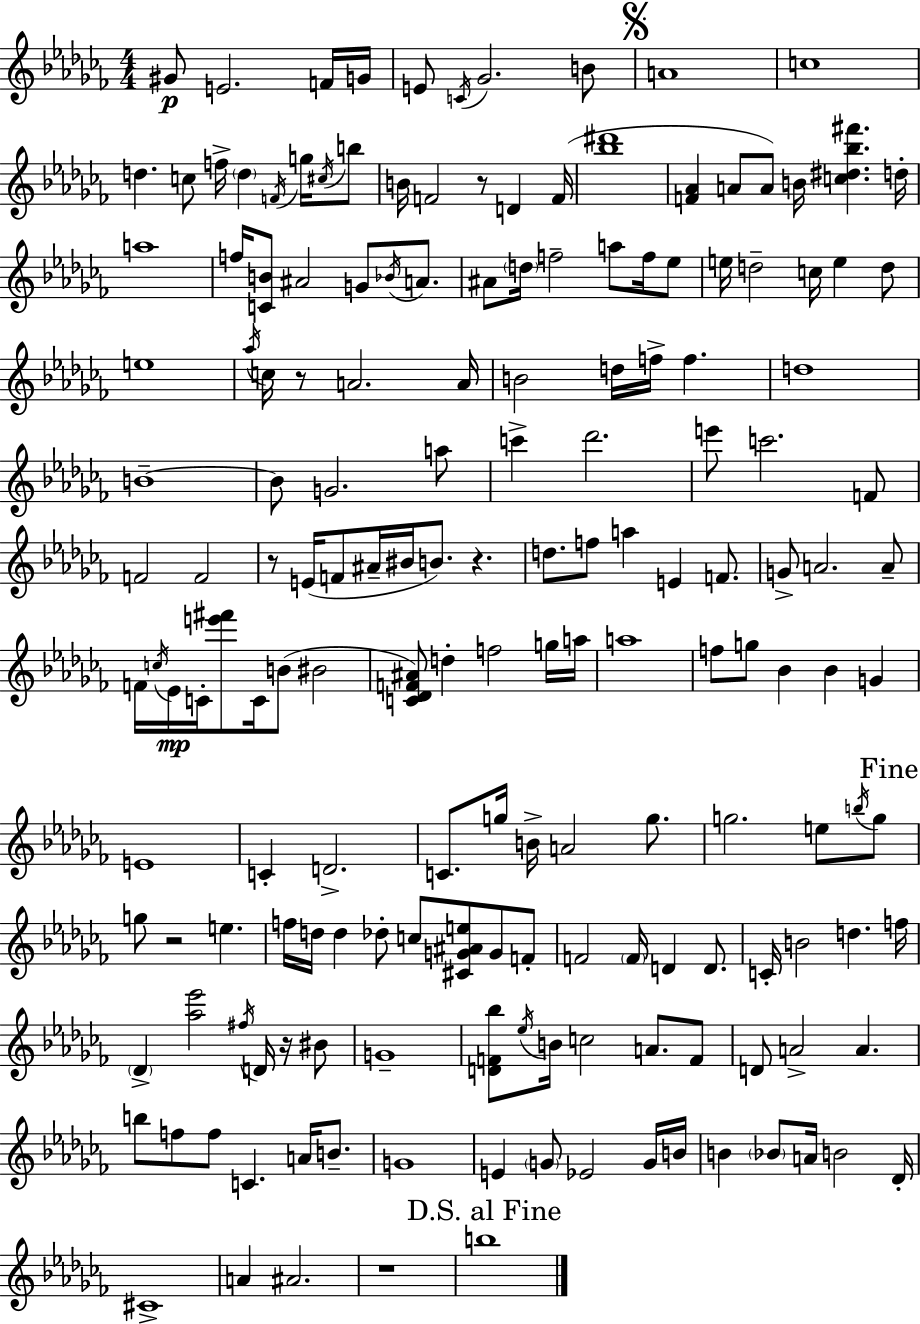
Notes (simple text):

G#4/e E4/h. F4/s G4/s E4/e {C4/s} Gb4/h. B4/e A4/w C5/w D5/q. C5/e F5/s D5/q {F4/s} G5/s {C#5/s} B5/e B4/s F4/h R/e D4/q F4/s [Bb5,D#6]/w [F4,Ab4]/q A4/e A4/e B4/s [C5,D#5,Bb5,F#6]/q. D5/s A5/w F5/s [C4,B4]/e A#4/h G4/e {Bb4/s} A4/e. A#4/e D5/s F5/h A5/e F5/s Eb5/e E5/s D5/h C5/s E5/q D5/e E5/w {Ab5/s} C5/s R/e A4/h. A4/s B4/h D5/s F5/s F5/q. D5/w B4/w B4/e G4/h. A5/e C6/q Db6/h. E6/e C6/h. F4/e F4/h F4/h R/e E4/s F4/e A#4/s B#4/s B4/e. R/q. D5/e. F5/e A5/q E4/q F4/e. G4/e A4/h. A4/e F4/s {C5/s} Eb4/s C4/s [E6,F#6]/e C4/s B4/e B#4/h [C4,Db4,F4,A#4]/e D5/q F5/h G5/s A5/s A5/w F5/e G5/e Bb4/q Bb4/q G4/q E4/w C4/q D4/h. C4/e. G5/s B4/s A4/h G5/e. G5/h. E5/e {B5/s} G5/e G5/e R/h E5/q. F5/s D5/s D5/q Db5/e C5/e [C#4,G4,A#4,E5]/e G4/e F4/e F4/h F4/s D4/q D4/e. C4/s B4/h D5/q. F5/s Db4/q [Ab5,Eb6]/h {F#5/s} D4/s R/s B#4/e G4/w [D4,F4,Bb5]/e {Eb5/s} B4/s C5/h A4/e. F4/e D4/e A4/h A4/q. B5/e F5/e F5/e C4/q. A4/s B4/e. G4/w E4/q G4/e Eb4/h G4/s B4/s B4/q Bb4/e A4/s B4/h Db4/s C#4/w A4/q A#4/h. R/w B5/w